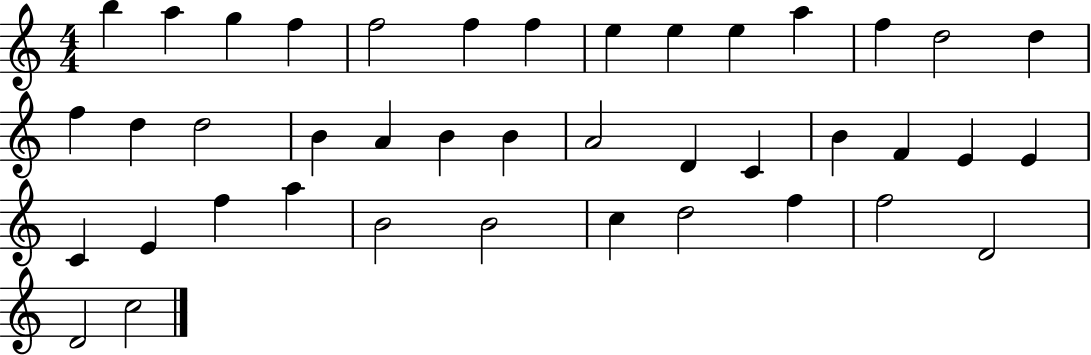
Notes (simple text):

B5/q A5/q G5/q F5/q F5/h F5/q F5/q E5/q E5/q E5/q A5/q F5/q D5/h D5/q F5/q D5/q D5/h B4/q A4/q B4/q B4/q A4/h D4/q C4/q B4/q F4/q E4/q E4/q C4/q E4/q F5/q A5/q B4/h B4/h C5/q D5/h F5/q F5/h D4/h D4/h C5/h